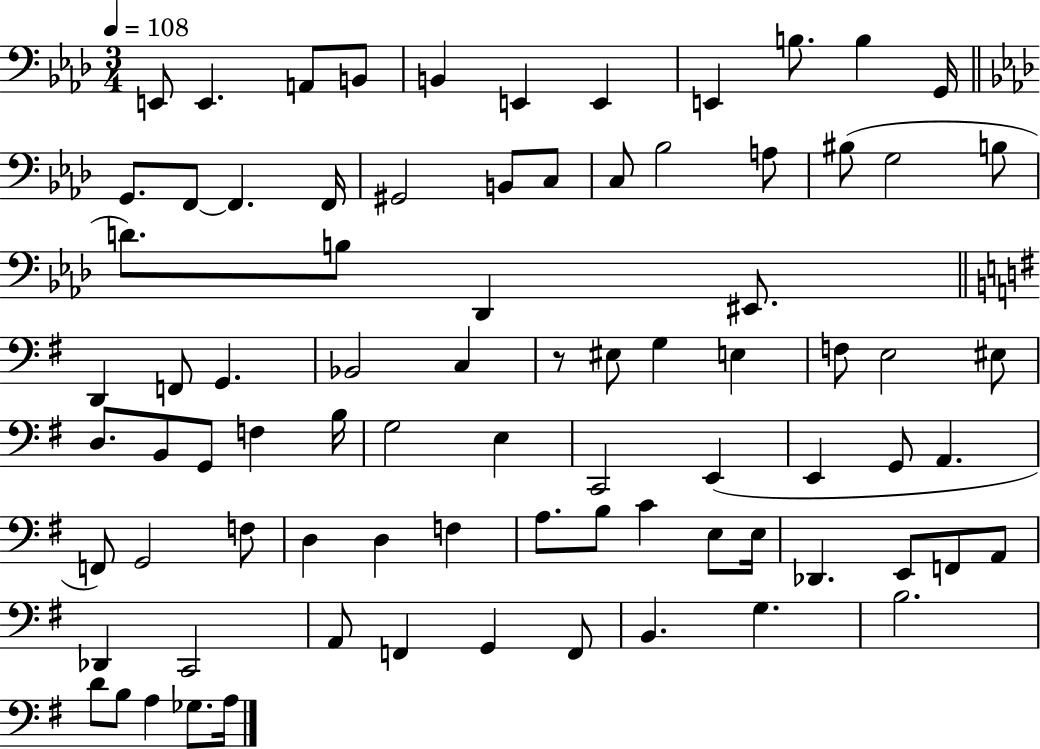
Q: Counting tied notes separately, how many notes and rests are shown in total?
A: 81